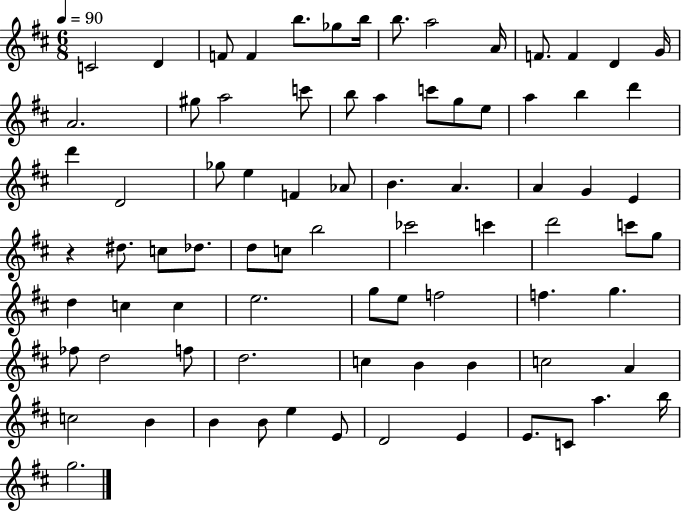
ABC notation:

X:1
T:
M:6/8
L:1/8
Q:1/4=90
K:D
=C4 D2 | =F =F2 b3/2 _g b/2 | b3/2 a4 A/2 | =F3/2 =F2 D2 G/2 |
A6 | ^g a4 =c' | b a2 =c' g e | a2 b2 d'2 |
d'2 D4 | _g e2 =F2 _A | B3 A3 | A2 G2 E2 |
z2 ^d3/2 =c _d3/2 | d =c b4 | _c'4 =c'2 | d'4 =c' g |
d2 =c2 =c2 | e6 | g e =f4 | =f3 g3 |
_f d4 =f | d6 | =c2 B2 B2 | =c4 A2 |
=c4 B2 | B2 B e2 E | D4 E2 | E3/2 =C a3 b/2 |
g6 |]